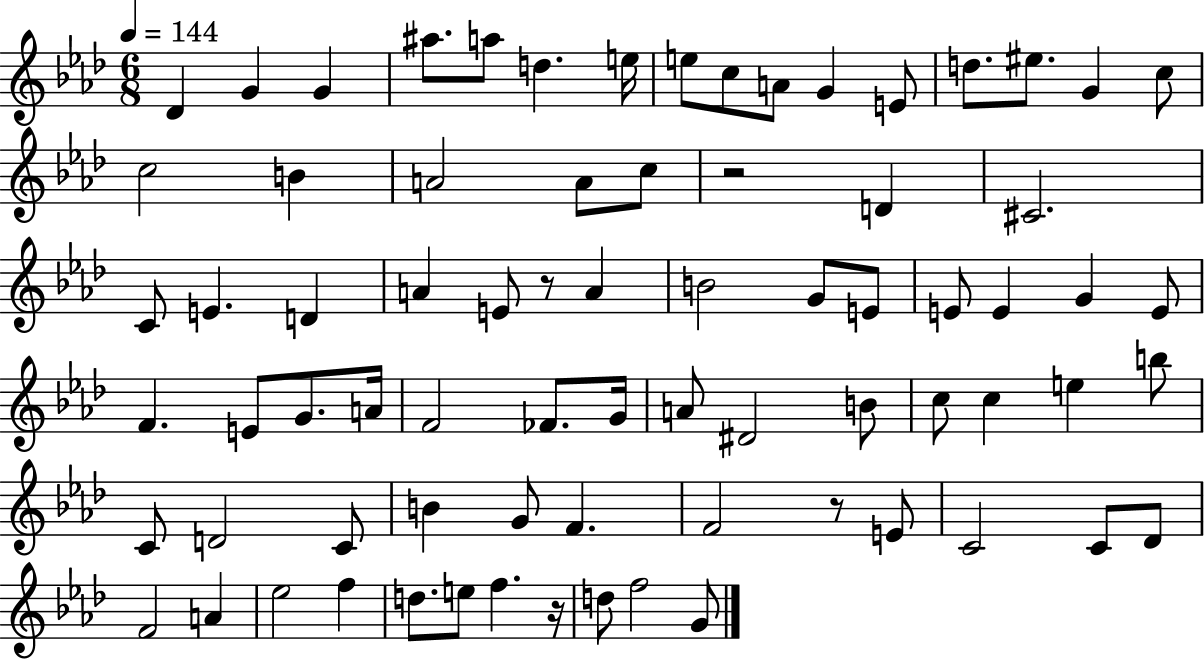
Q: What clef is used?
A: treble